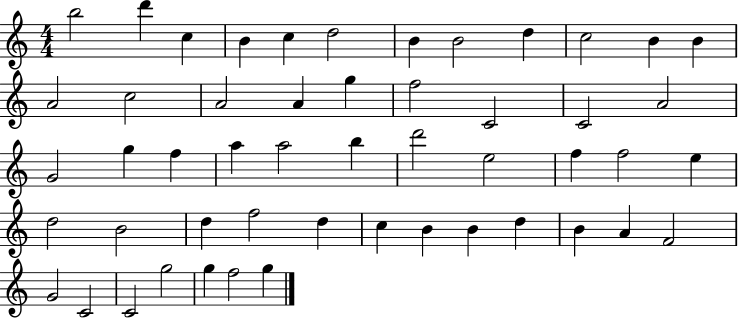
X:1
T:
M:4/4
L:1/8
K:C
b4 d'2 c2 | B2 c2 d4 | B2 B4 d2 | c4 B2 B2 |
A4 c4 | A4 A2 g2 | f4 C4 | C4 A4 |
G4 g2 f2 | a2 a4 b2 | d'4 e4 | f2 f4 e2 |
d4 B4 | d2 f4 d2 | c2 B2 B2 d2 | B2 A2 F4 |
G4 C4 | C4 g4 | g2 f4 g2 |]